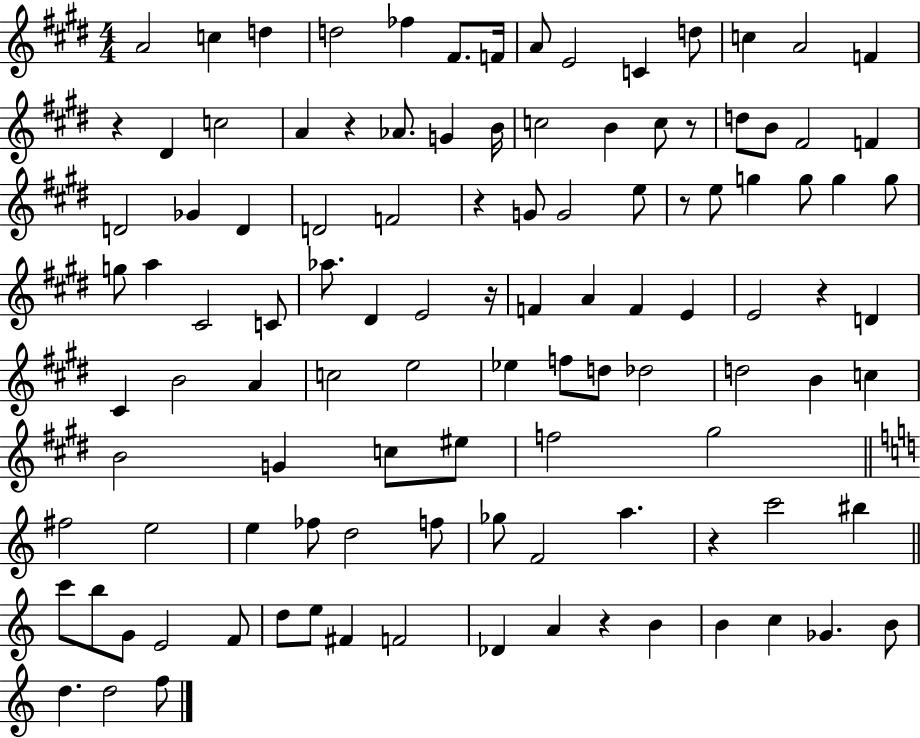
A4/h C5/q D5/q D5/h Fb5/q F#4/e. F4/s A4/e E4/h C4/q D5/e C5/q A4/h F4/q R/q D#4/q C5/h A4/q R/q Ab4/e. G4/q B4/s C5/h B4/q C5/e R/e D5/e B4/e F#4/h F4/q D4/h Gb4/q D4/q D4/h F4/h R/q G4/e G4/h E5/e R/e E5/e G5/q G5/e G5/q G5/e G5/e A5/q C#4/h C4/e Ab5/e. D#4/q E4/h R/s F4/q A4/q F4/q E4/q E4/h R/q D4/q C#4/q B4/h A4/q C5/h E5/h Eb5/q F5/e D5/e Db5/h D5/h B4/q C5/q B4/h G4/q C5/e E#5/e F5/h G#5/h F#5/h E5/h E5/q Fb5/e D5/h F5/e Gb5/e F4/h A5/q. R/q C6/h B#5/q C6/e B5/e G4/e E4/h F4/e D5/e E5/e F#4/q F4/h Db4/q A4/q R/q B4/q B4/q C5/q Gb4/q. B4/e D5/q. D5/h F5/e